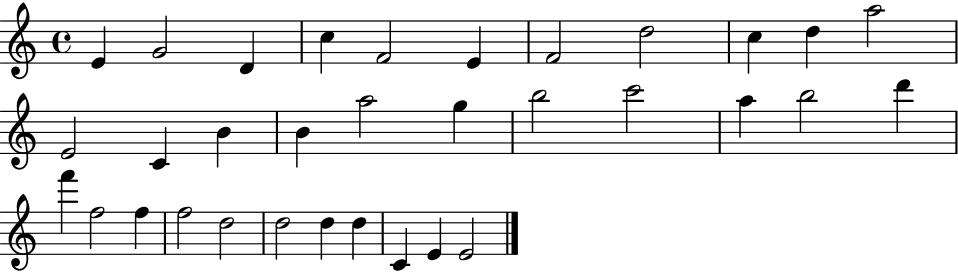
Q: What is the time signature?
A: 4/4